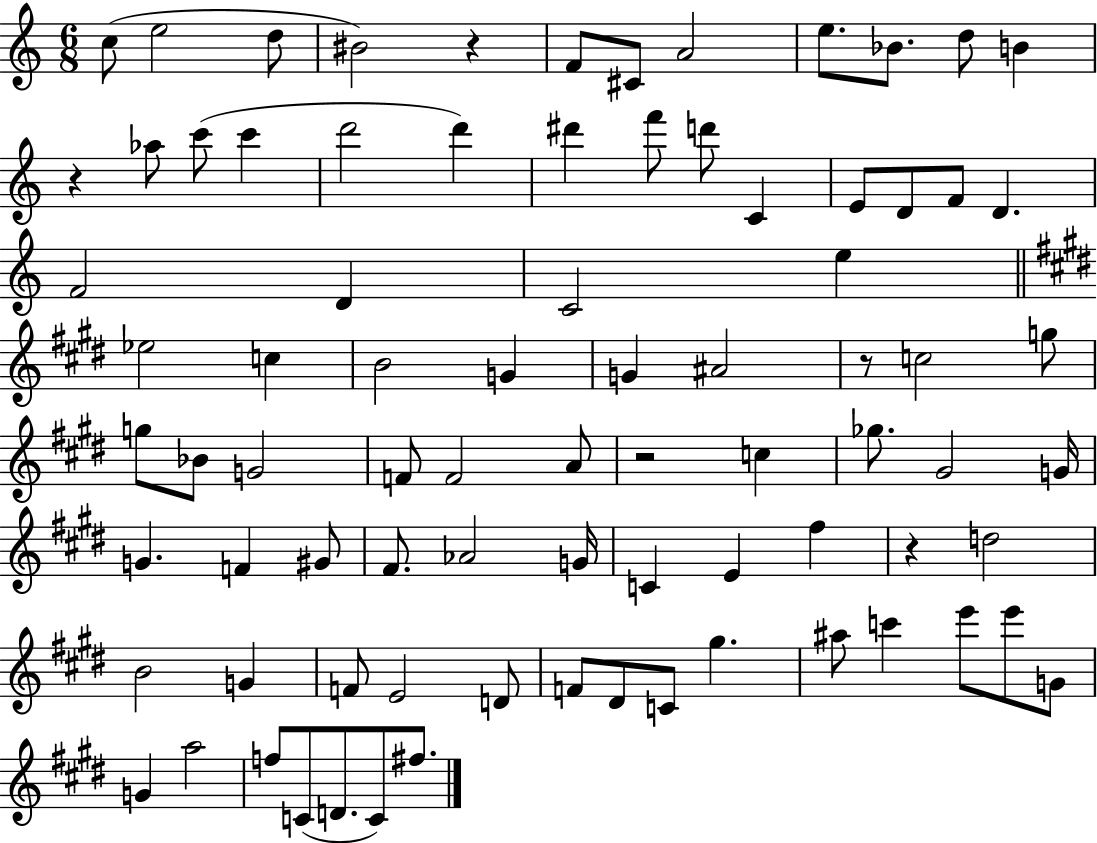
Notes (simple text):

C5/e E5/h D5/e B#4/h R/q F4/e C#4/e A4/h E5/e. Bb4/e. D5/e B4/q R/q Ab5/e C6/e C6/q D6/h D6/q D#6/q F6/e D6/e C4/q E4/e D4/e F4/e D4/q. F4/h D4/q C4/h E5/q Eb5/h C5/q B4/h G4/q G4/q A#4/h R/e C5/h G5/e G5/e Bb4/e G4/h F4/e F4/h A4/e R/h C5/q Gb5/e. G#4/h G4/s G4/q. F4/q G#4/e F#4/e. Ab4/h G4/s C4/q E4/q F#5/q R/q D5/h B4/h G4/q F4/e E4/h D4/e F4/e D#4/e C4/e G#5/q. A#5/e C6/q E6/e E6/e G4/e G4/q A5/h F5/e C4/e D4/e. C4/e F#5/e.